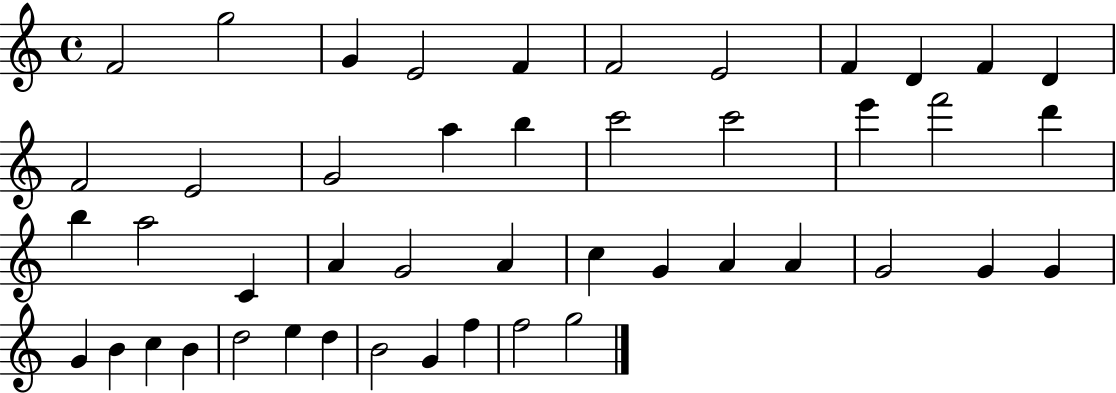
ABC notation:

X:1
T:
M:C
L:1/8
K:C
F4 g4 | G2 E4 F2 | F4 E4 | F2 D2 F2 D2 |
F4 E4 | G4 a2 b2 | c'4 c'4 | e'2 f'4 d'2 |
b2 a4 C2 | A2 G4 A2 | c2 G2 A2 A2 | G4 G2 G2 |
G2 B2 c2 B2 | d4 e2 d2 | B4 G2 f2 | f4 g4 |]